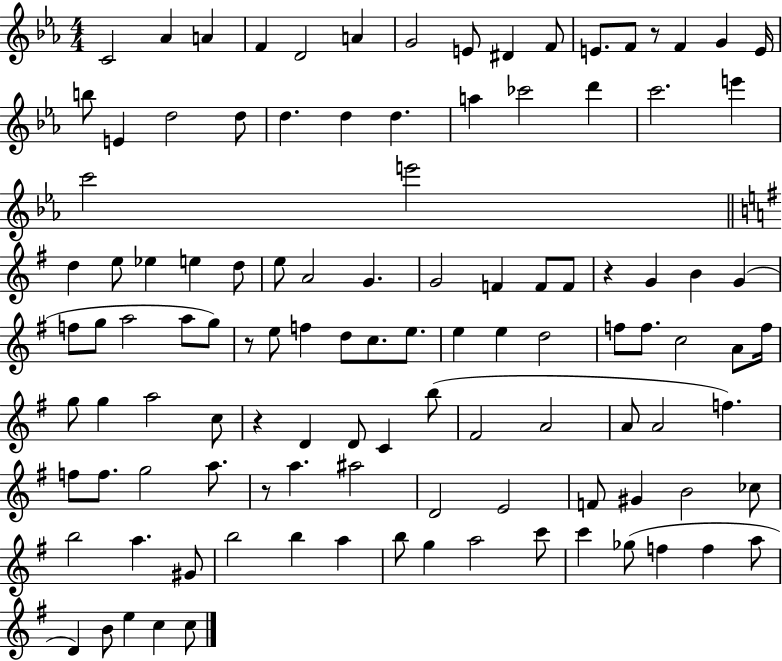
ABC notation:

X:1
T:
M:4/4
L:1/8
K:Eb
C4 A2 =A2 | F2 D4 =A2 | G4 =E ^D2 F | =E3/2 F z F2 G2 =E/2 |
=b =E2 d4 d | d3 d2 d3 | =a2 _c'4 d'2 | c'6 =e'2 |
c'4 =e'4 ||
K:Em
d2 e _e2 =e2 d | e A4 G3 | G4 =F2 =F =F | z2 G2 B2 (G2 |
=f g a4 a g) | z e =f2 d c3/2 e3/2 | e2 e2 d4 | =f =f3/2 c4 A =f/2 |
g g2 a4 c | z2 D2 D C2 (b | F4 A4 | A A4 =f3) |
=f =f3/2 g4 a3/2 | z a3 ^a4 | D4 E4 | =F ^G2 B4 _c |
b4 a3 ^G | b4 b2 a2 | b g2 a4 c' | c'2 (_g =f2 =f2 a |
D2) B e2 c2 c |]